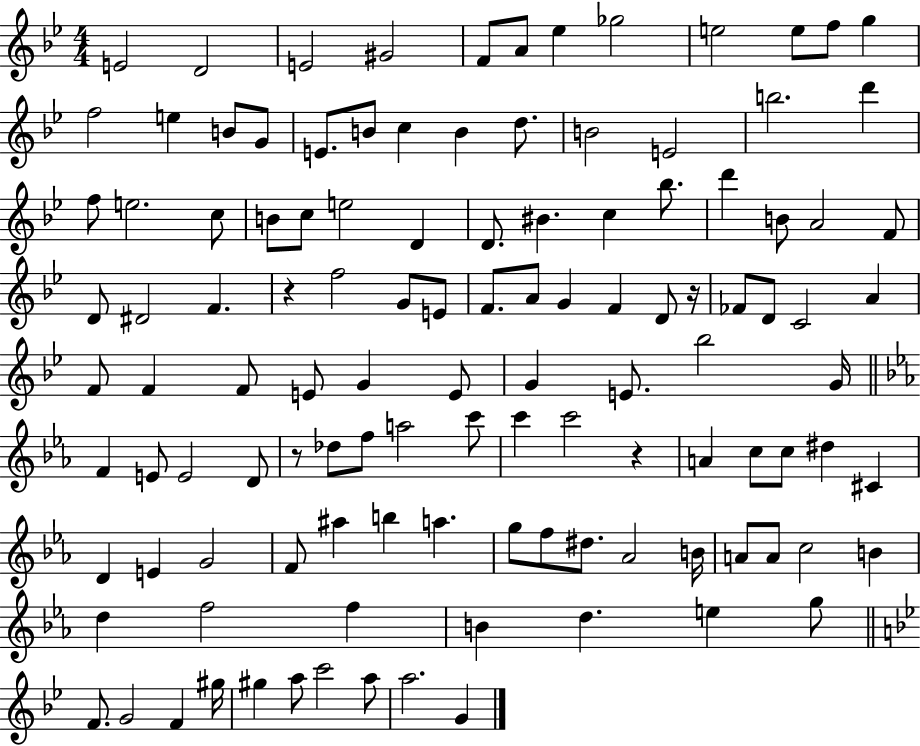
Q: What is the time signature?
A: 4/4